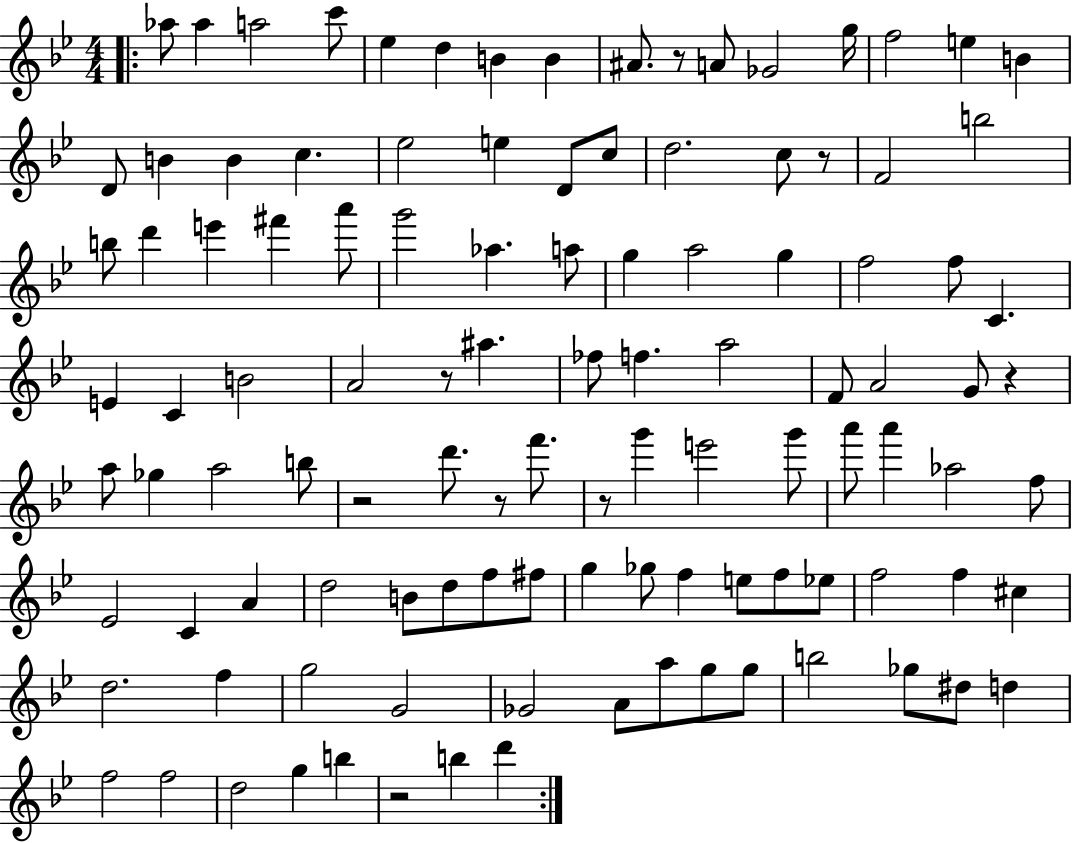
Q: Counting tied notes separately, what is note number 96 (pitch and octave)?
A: F5